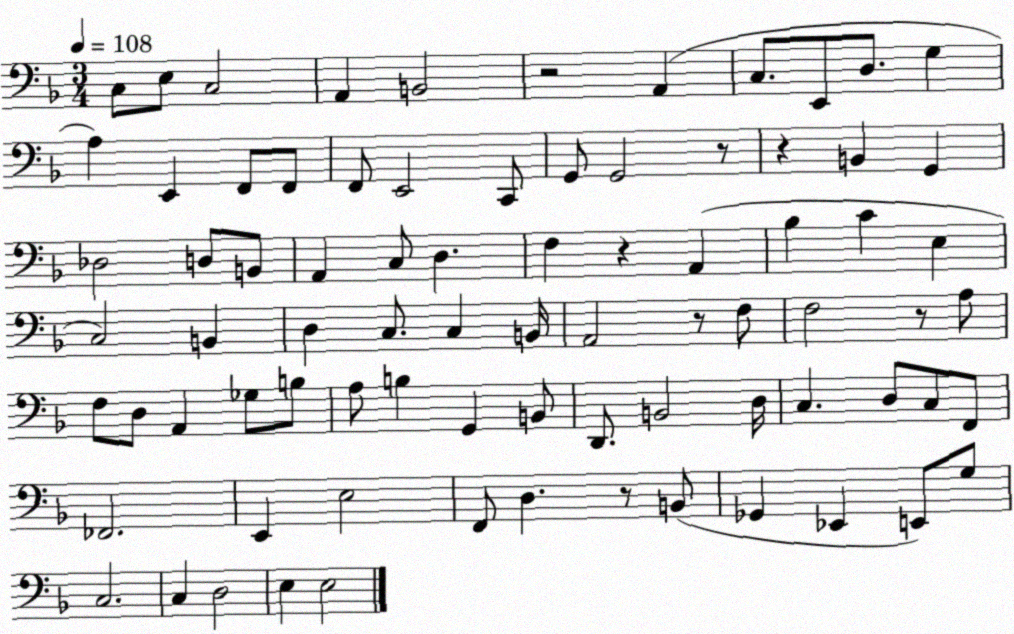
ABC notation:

X:1
T:
M:3/4
L:1/8
Q:1/4=108
K:F clef=bass
C, E, C,4 | A,,2 =B,,4 | z4 (A,,2 | C,3/2 E,, D,3/2 G,2 |
A,2) E,,2 F,, F,, | F,, E,,4 C,, | G,, G,,4 z | z2 =B,,2 G,,2 |
_D,4 =D, =B,, | A,,2 C, D,3 | F,2 z2 (A,,2 | B,2 C2 E,2 |
C,4) =B,,2 | D,2 C,3/2 C,2 =B,,/2 | A,,4 z F, | F,4 z A, |
F, D, A,,2 _G, =B, | A, =B,2 G,,2 =B,, | D,,3/2 =B,,4 D,/2 | C,3 D, C, F,, |
_F,,6 | E,,2 E,4 | F,, D,3 z (=B,, | _G,,2 _E,,2 =E,,) =G, |
C,6 | C,2 D,4 | E,2 E,4 |]